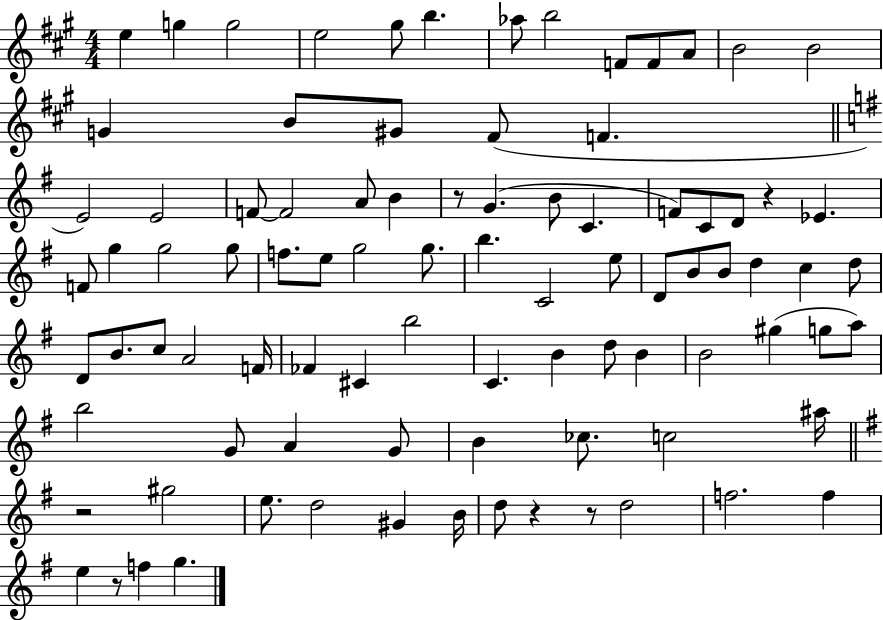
E5/q G5/q G5/h E5/h G#5/e B5/q. Ab5/e B5/h F4/e F4/e A4/e B4/h B4/h G4/q B4/e G#4/e F#4/e F4/q. E4/h E4/h F4/e F4/h A4/e B4/q R/e G4/q. B4/e C4/q. F4/e C4/e D4/e R/q Eb4/q. F4/e G5/q G5/h G5/e F5/e. E5/e G5/h G5/e. B5/q. C4/h E5/e D4/e B4/e B4/e D5/q C5/q D5/e D4/e B4/e. C5/e A4/h F4/s Fb4/q C#4/q B5/h C4/q. B4/q D5/e B4/q B4/h G#5/q G5/e A5/e B5/h G4/e A4/q G4/e B4/q Cb5/e. C5/h A#5/s R/h G#5/h E5/e. D5/h G#4/q B4/s D5/e R/q R/e D5/h F5/h. F5/q E5/q R/e F5/q G5/q.